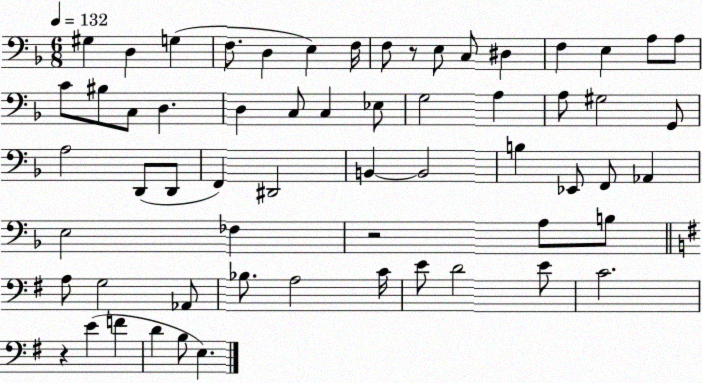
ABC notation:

X:1
T:
M:6/8
L:1/8
Q:1/4=132
K:F clef=bass
^G,2 D,2 (=G,2 | F,3/2 D,2 E,2) F,/2 | F, z E, C, ^D,2 | F,2 E,2 A, A, |
C ^B, C, D,3 | D,2 C, C,2 _E, | G,4 A,2 | A, ^G,4 =G,, |
A,4 (D,, D,, | F,,2) ^D,,4 | =B,,2- =B,,4 | =B,2 _E,, F,, _A,,2 |
E,4 _F,2 | z4 A, =B, ||
K:Em clef=bass
A, G,4 _A,, | _B,3/2 A,4 C/2 | E D4 E | C6 |
z2 (E2 =F2 | D2 B, E,3) |]